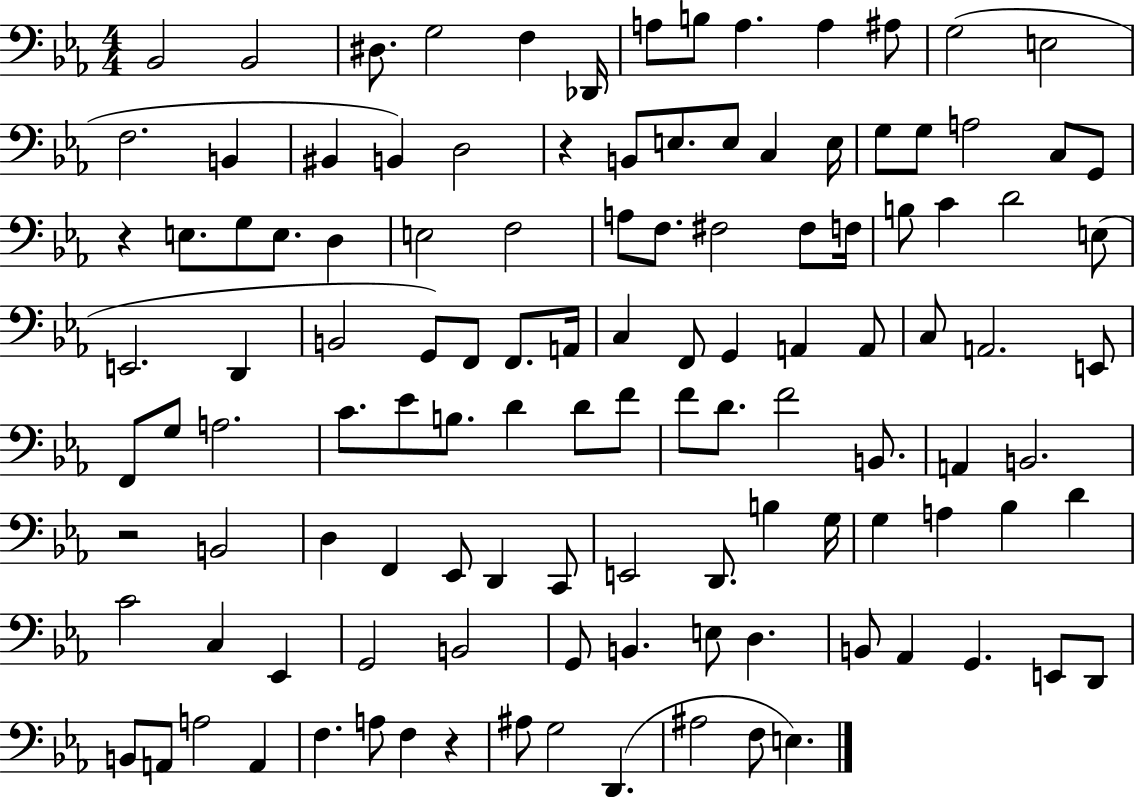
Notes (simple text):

Bb2/h Bb2/h D#3/e. G3/h F3/q Db2/s A3/e B3/e A3/q. A3/q A#3/e G3/h E3/h F3/h. B2/q B#2/q B2/q D3/h R/q B2/e E3/e. E3/e C3/q E3/s G3/e G3/e A3/h C3/e G2/e R/q E3/e. G3/e E3/e. D3/q E3/h F3/h A3/e F3/e. F#3/h F#3/e F3/s B3/e C4/q D4/h E3/e E2/h. D2/q B2/h G2/e F2/e F2/e. A2/s C3/q F2/e G2/q A2/q A2/e C3/e A2/h. E2/e F2/e G3/e A3/h. C4/e. Eb4/e B3/e. D4/q D4/e F4/e F4/e D4/e. F4/h B2/e. A2/q B2/h. R/h B2/h D3/q F2/q Eb2/e D2/q C2/e E2/h D2/e. B3/q G3/s G3/q A3/q Bb3/q D4/q C4/h C3/q Eb2/q G2/h B2/h G2/e B2/q. E3/e D3/q. B2/e Ab2/q G2/q. E2/e D2/e B2/e A2/e A3/h A2/q F3/q. A3/e F3/q R/q A#3/e G3/h D2/q. A#3/h F3/e E3/q.